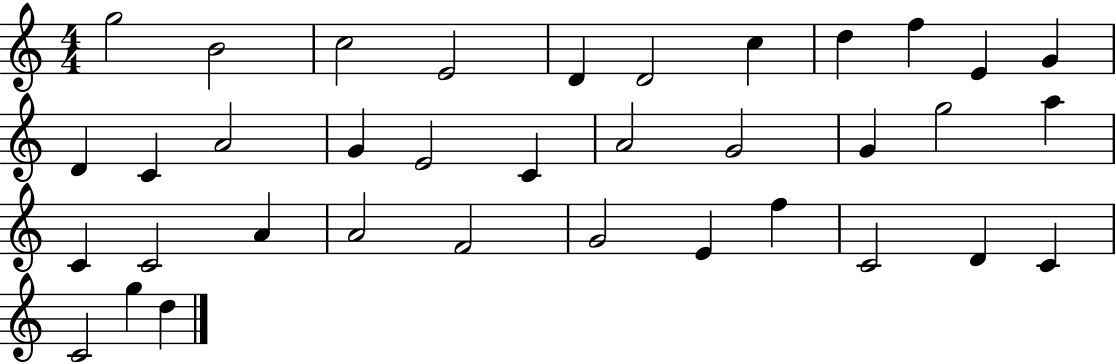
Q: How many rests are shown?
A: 0